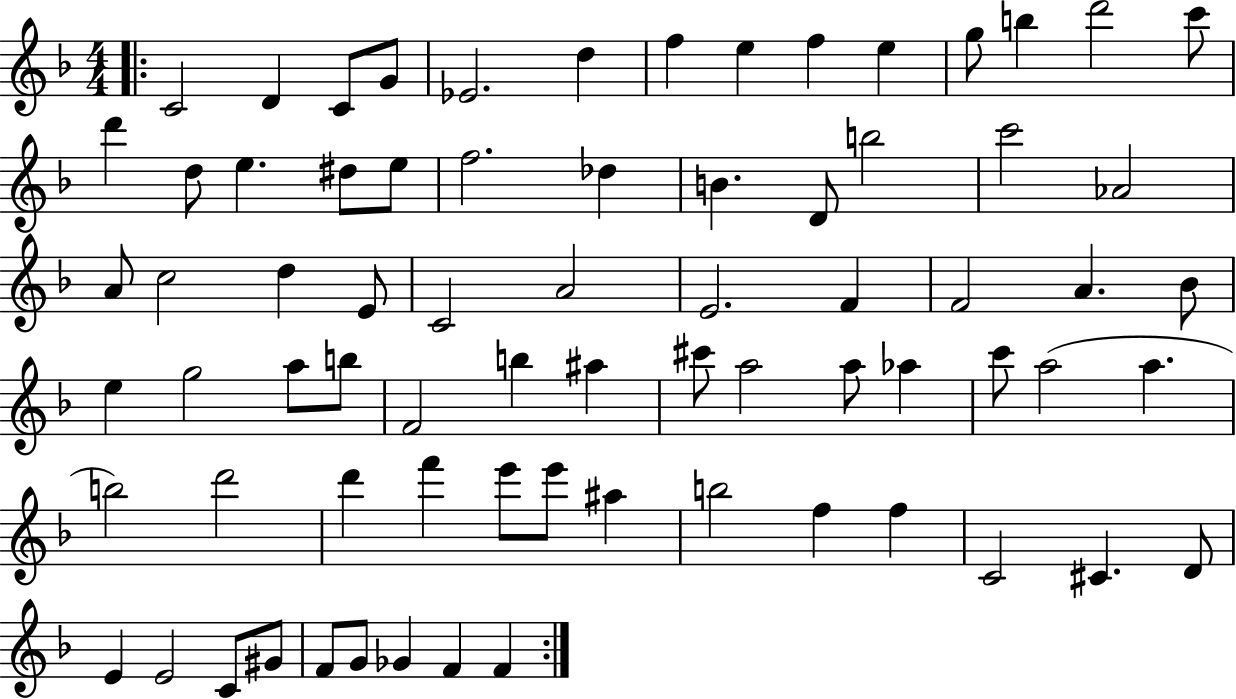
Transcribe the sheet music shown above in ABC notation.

X:1
T:
M:4/4
L:1/8
K:F
|: C4 D2 C G | _E6 d2 | f2 e2 f2 e2 | g =b2 d'4 c' |
d'2 d e3 ^d e | f6 _d2 | =B3 D =b4 | c'4 _A4 |
A c4 d2 E | C4 A4 | E6 F2 | F4 A3 B |
e2 g4 a =b | F4 =b2 ^a2 | ^c' a4 a _a2 | c' (a4 a3 |
=b4) d'4 | d'2 f'2 e' e' ^a2 | =b4 f2 f2 | C4 ^C3 D |
E2 E4 C ^G | F G _G2 F2 F2 :|